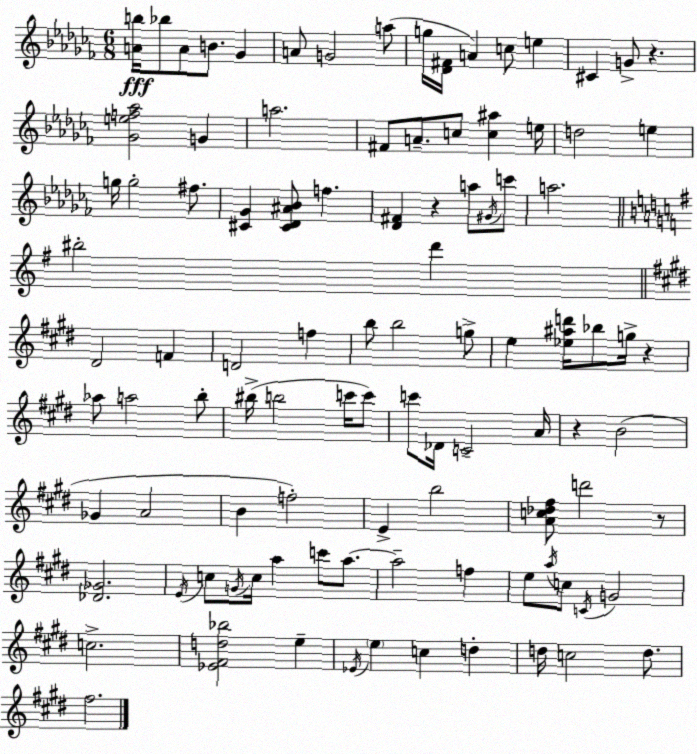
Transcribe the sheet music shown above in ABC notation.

X:1
T:
M:6/8
L:1/8
K:Abm
!fff![=A=b]/2 _b =A =B3/2 G2 | =A =G4 (=a | =g/2 [D^F]/2 =A2) =c =e2 | ^C2 !accent!=G z3 |
[G=e=fa]4 =G2 | =a6 | ^F !tenuto!=A3/2 =c [=c^a]2 =e/2 | =d4 =e2 |
=g/2 .=g4 ^f3/2 | [^CG]2 [^CD^AB] =f3 | [D^F]2 z2 =a {/^G/2} =c' | =a6 ||
K:Em
.^b4 d'2 ||
K:E
D4 =F2 | =D4 =f2 | b b4 !accent!=g | e2 [_e^a=d']/2 _b !accent!=g/2 z2 |
_a =a4 .b | (!accent!^b/2 =b4 =c'/2 =c') | =c' _D/2 !tenuto!=C4 A/2 | z2 (B4 |
_G2 A4 | B2 .=f4) | !accent!E2 b4 | [A=c_df] =d'4 z |
[_D_G]6 | {/E/2} =c {/=G/2} =c/2 a2 =c' a3/2- | !tenuto!a4 =f2 | e {/a/2} =c {/=C/2} =G4 |
!accent!=c6 | [_EF=d_b]4 !tenuto!=e2 | {/_E/2} =e2 =c2 .=d2 | =d/2 =c4 =d3/2 |
f6 |]